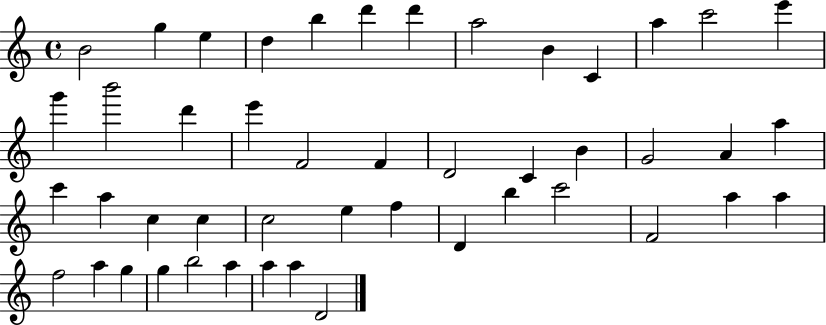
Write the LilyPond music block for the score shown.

{
  \clef treble
  \time 4/4
  \defaultTimeSignature
  \key c \major
  b'2 g''4 e''4 | d''4 b''4 d'''4 d'''4 | a''2 b'4 c'4 | a''4 c'''2 e'''4 | \break g'''4 b'''2 d'''4 | e'''4 f'2 f'4 | d'2 c'4 b'4 | g'2 a'4 a''4 | \break c'''4 a''4 c''4 c''4 | c''2 e''4 f''4 | d'4 b''4 c'''2 | f'2 a''4 a''4 | \break f''2 a''4 g''4 | g''4 b''2 a''4 | a''4 a''4 d'2 | \bar "|."
}